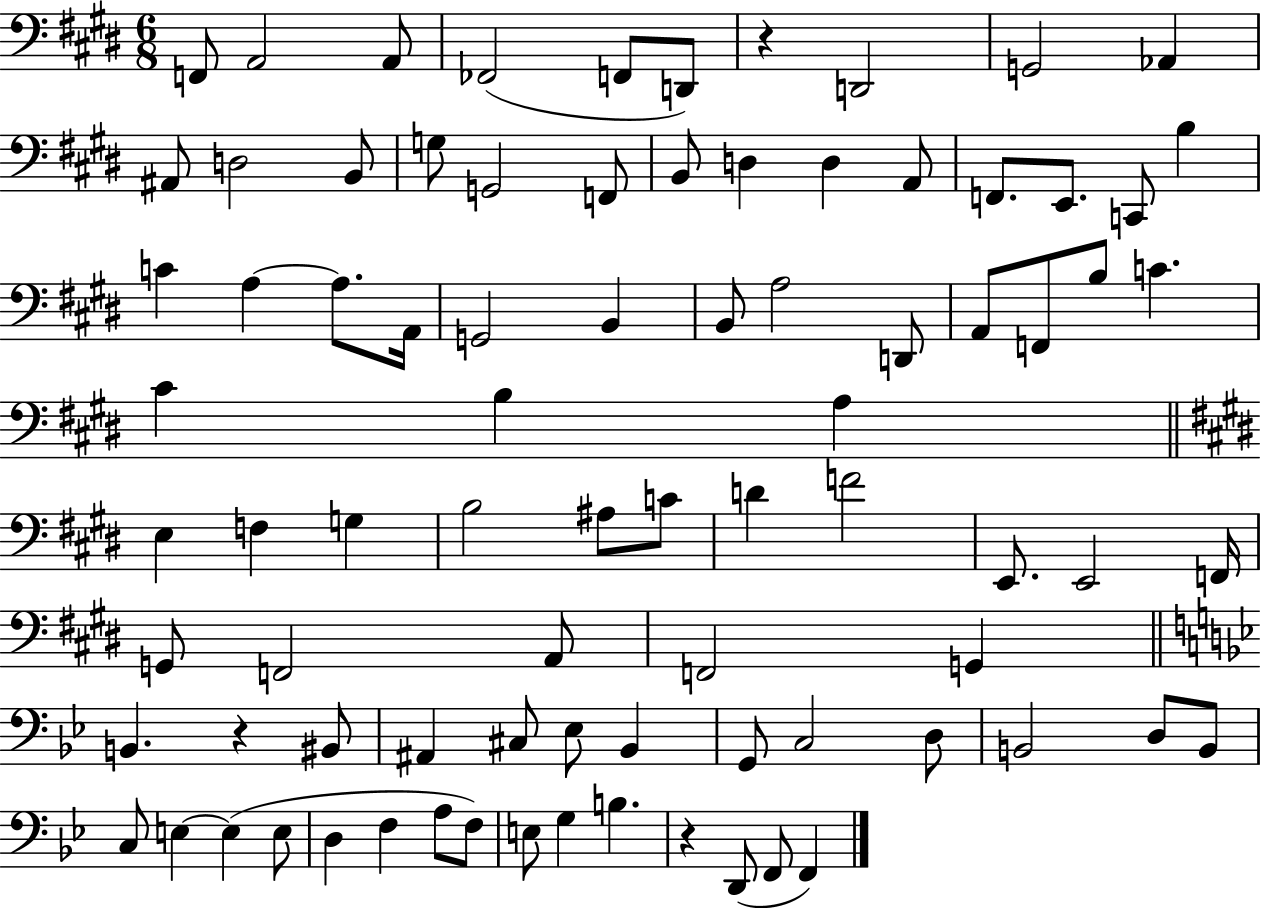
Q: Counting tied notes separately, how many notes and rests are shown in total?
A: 84